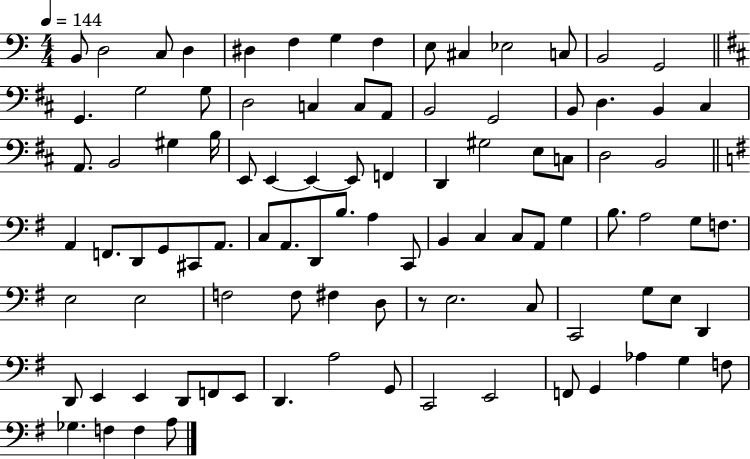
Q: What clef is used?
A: bass